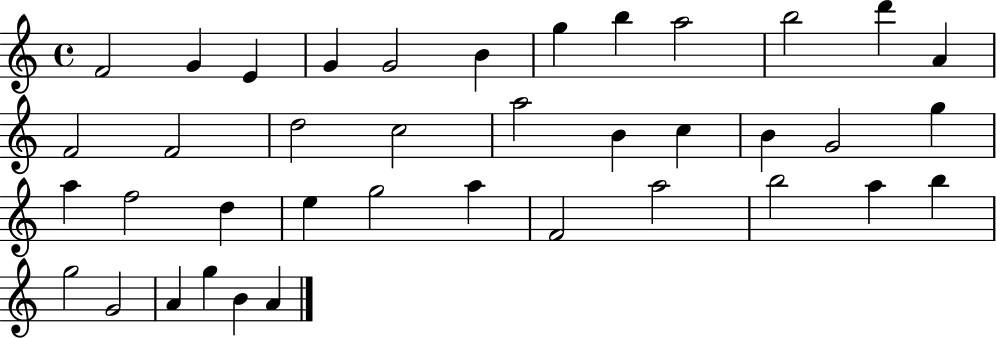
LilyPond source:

{
  \clef treble
  \time 4/4
  \defaultTimeSignature
  \key c \major
  f'2 g'4 e'4 | g'4 g'2 b'4 | g''4 b''4 a''2 | b''2 d'''4 a'4 | \break f'2 f'2 | d''2 c''2 | a''2 b'4 c''4 | b'4 g'2 g''4 | \break a''4 f''2 d''4 | e''4 g''2 a''4 | f'2 a''2 | b''2 a''4 b''4 | \break g''2 g'2 | a'4 g''4 b'4 a'4 | \bar "|."
}